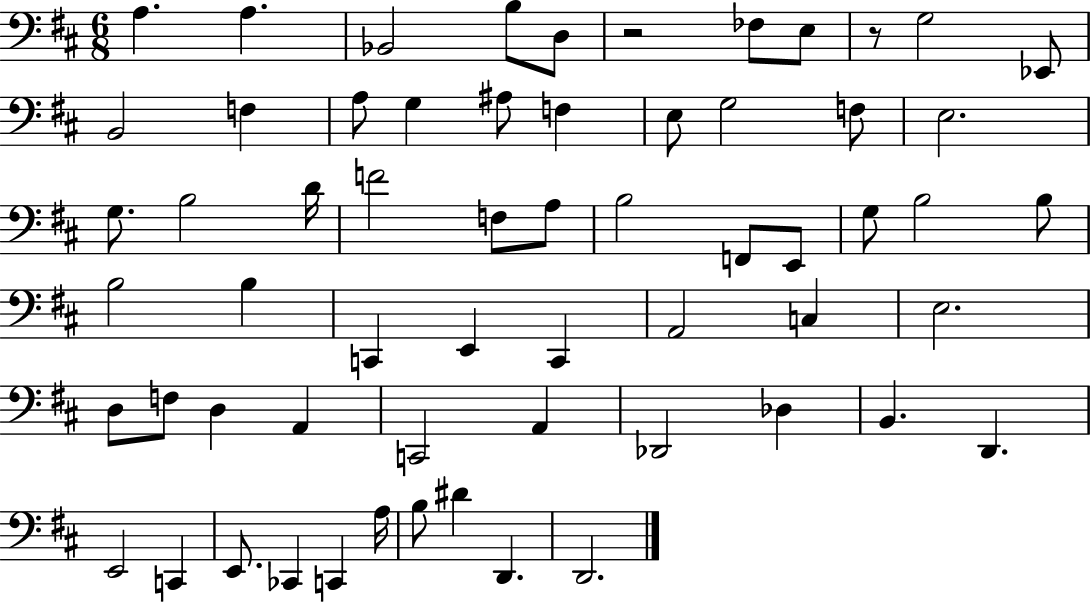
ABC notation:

X:1
T:
M:6/8
L:1/8
K:D clef=bass
A,3 A,3 | _B,,4 =B, D, | z4 _F, E, | z G,4 _E,, |
B,,4 =F,2 | A, G,2 ^A, =F,2 | E, G,4 =F, | E,6 |
G,3/2 B,4 D/2 | =F4 =F, A, | B,4 =F,, E,, | G, B,4 B, |
B,4 B,2 | =C,,2 E,,2 =C,,2 | A,,4 =C,2 | E,6 |
D, =F, D,2 A,,2 | =C,,4 A,,2 | _D,,4 _D,2 | B,,3 D,,3 |
E,,4 =C,,2 | E,,3/2 _C,,2 =C,,2 A,/2 | B, ^D2 =D,,3 | D,,6 |]